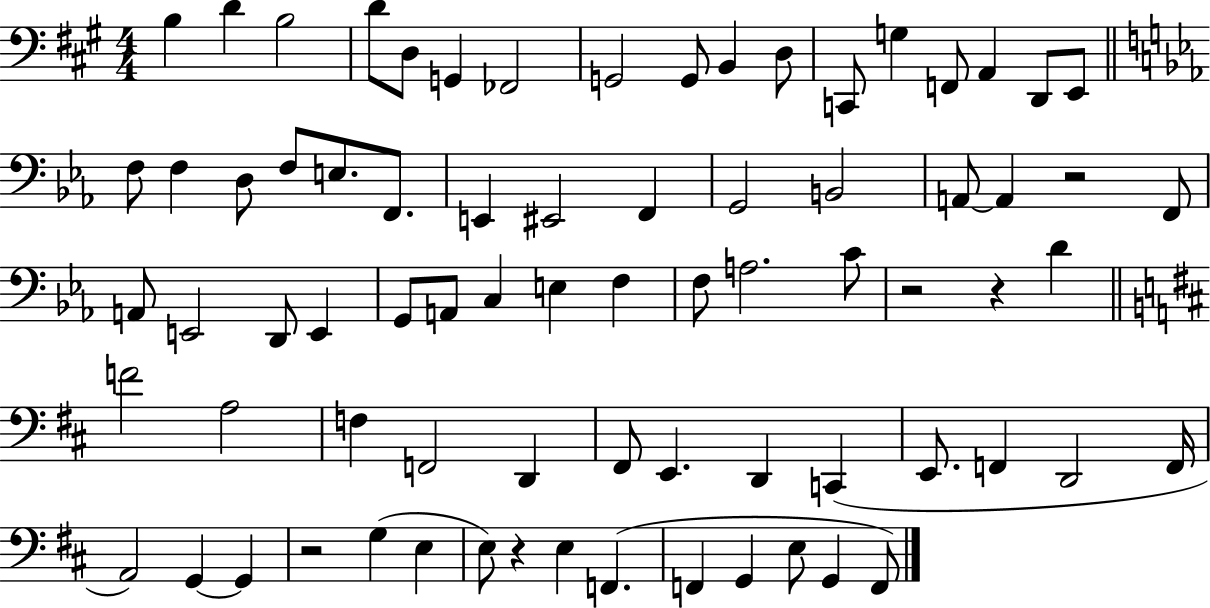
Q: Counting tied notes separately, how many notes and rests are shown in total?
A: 75